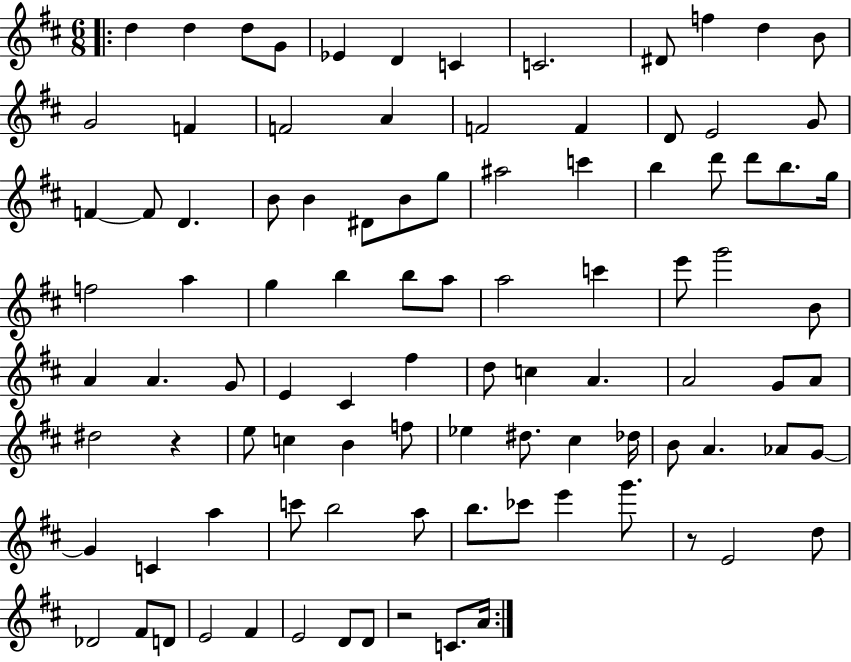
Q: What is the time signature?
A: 6/8